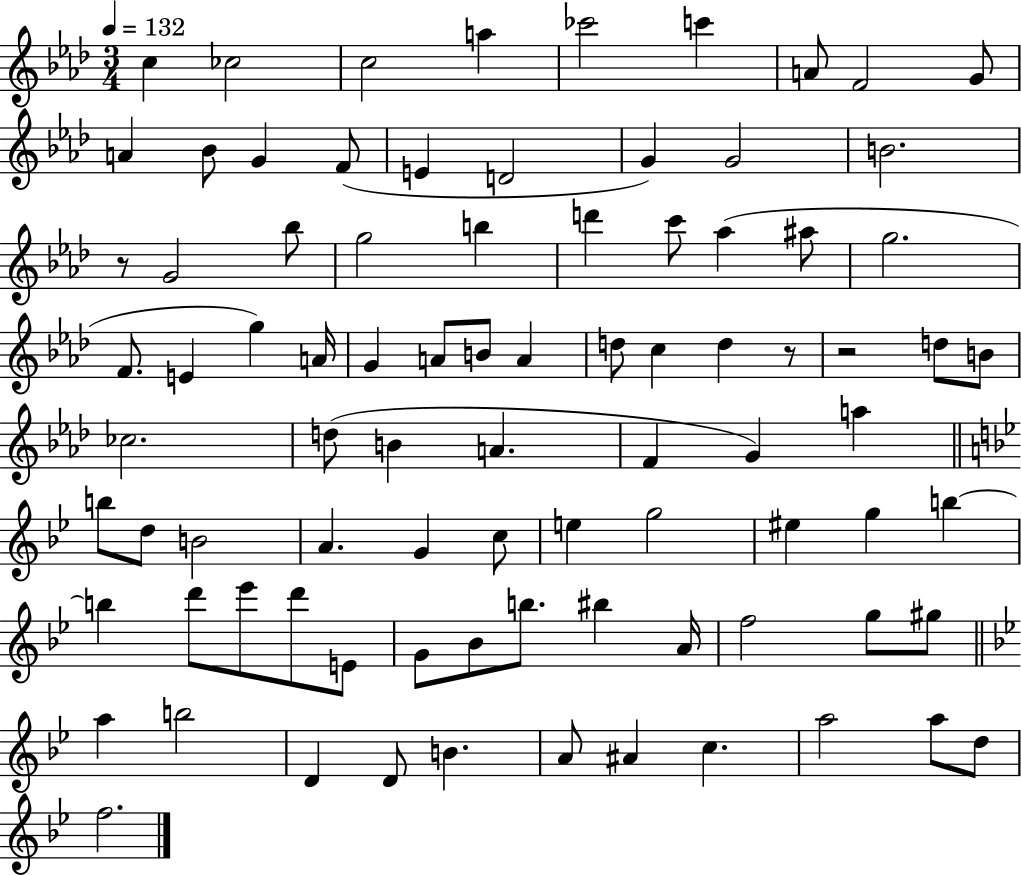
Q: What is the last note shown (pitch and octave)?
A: F5